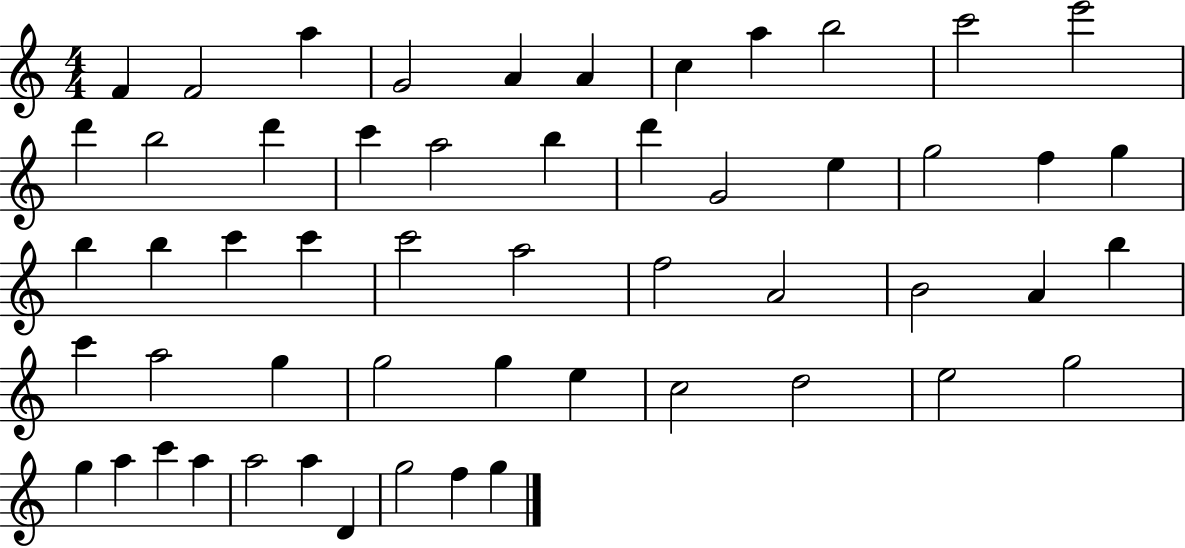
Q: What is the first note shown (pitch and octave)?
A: F4